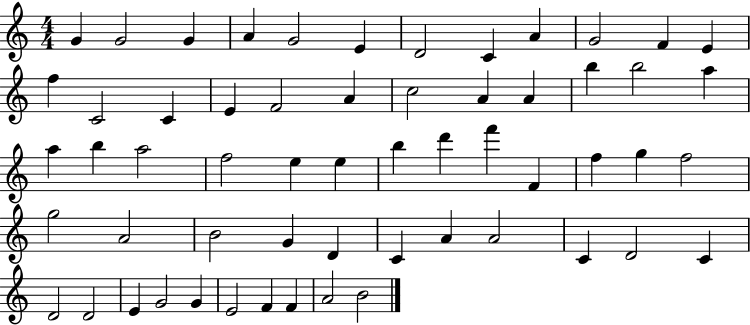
G4/q G4/h G4/q A4/q G4/h E4/q D4/h C4/q A4/q G4/h F4/q E4/q F5/q C4/h C4/q E4/q F4/h A4/q C5/h A4/q A4/q B5/q B5/h A5/q A5/q B5/q A5/h F5/h E5/q E5/q B5/q D6/q F6/q F4/q F5/q G5/q F5/h G5/h A4/h B4/h G4/q D4/q C4/q A4/q A4/h C4/q D4/h C4/q D4/h D4/h E4/q G4/h G4/q E4/h F4/q F4/q A4/h B4/h